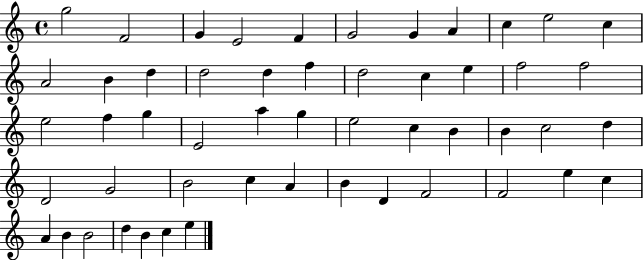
G5/h F4/h G4/q E4/h F4/q G4/h G4/q A4/q C5/q E5/h C5/q A4/h B4/q D5/q D5/h D5/q F5/q D5/h C5/q E5/q F5/h F5/h E5/h F5/q G5/q E4/h A5/q G5/q E5/h C5/q B4/q B4/q C5/h D5/q D4/h G4/h B4/h C5/q A4/q B4/q D4/q F4/h F4/h E5/q C5/q A4/q B4/q B4/h D5/q B4/q C5/q E5/q